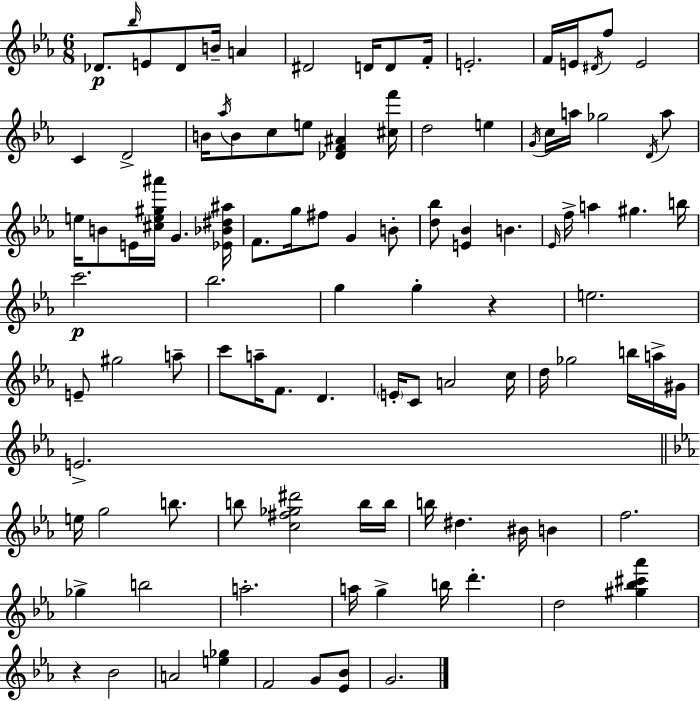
Db4/e. {Bb5/s} E4/e Db4/e B4/s A4/q D#4/h D4/s D4/e F4/s E4/h. F4/s E4/s {D#4/s} F5/e E4/h C4/q D4/h B4/s {Ab5/s} B4/e C5/e E5/e [Db4,F4,A#4]/q [C#5,F6]/s D5/h E5/q {G4/s} C5/s A5/s Gb5/h {D4/s} A5/e E5/s B4/e E4/s [C#5,E5,G#5,A#6]/s G4/q. [Eb4,Bb4,D#5,A#5]/s F4/e. G5/s F#5/e G4/q B4/e [D5,Bb5]/e [E4,Bb4]/q B4/q. {Eb4/s} F5/s A5/q G#5/q. B5/s C6/h. Bb5/h. G5/q G5/q R/q E5/h. E4/e G#5/h A5/e C6/e A5/s F4/e. D4/q. E4/s C4/e A4/h C5/s D5/s Gb5/h B5/s A5/s G#4/s E4/h. E5/s G5/h B5/e. B5/e [C5,F#5,Gb5,D#6]/h B5/s B5/s B5/s D#5/q. B#4/s B4/q F5/h. Gb5/q B5/h A5/h. A5/s G5/q B5/s D6/q. D5/h [G#5,Bb5,C#6,Ab6]/q R/q Bb4/h A4/h [E5,Gb5]/q F4/h G4/e [Eb4,Bb4]/e G4/h.